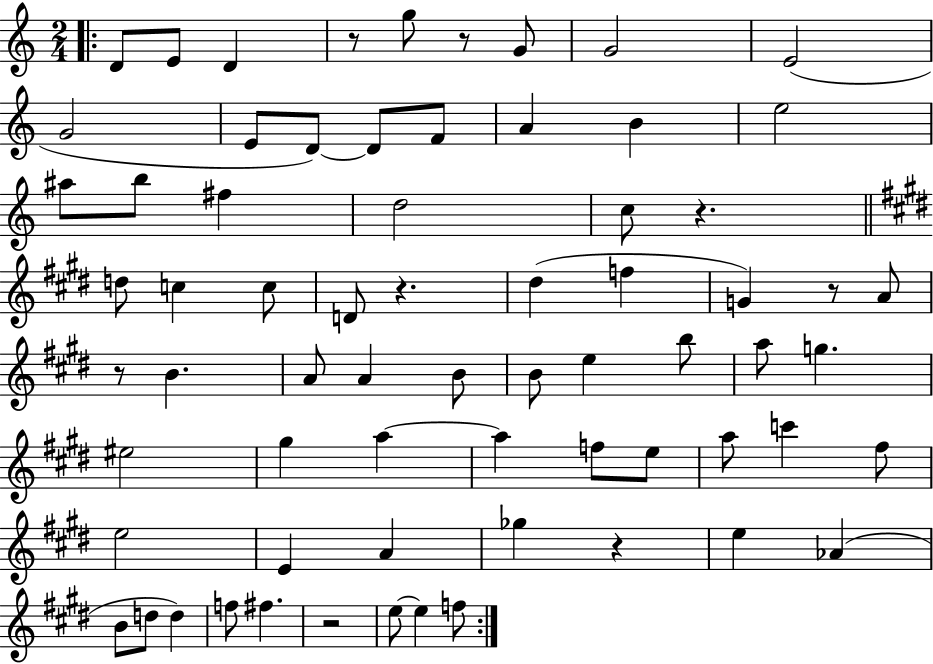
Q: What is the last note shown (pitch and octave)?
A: F5